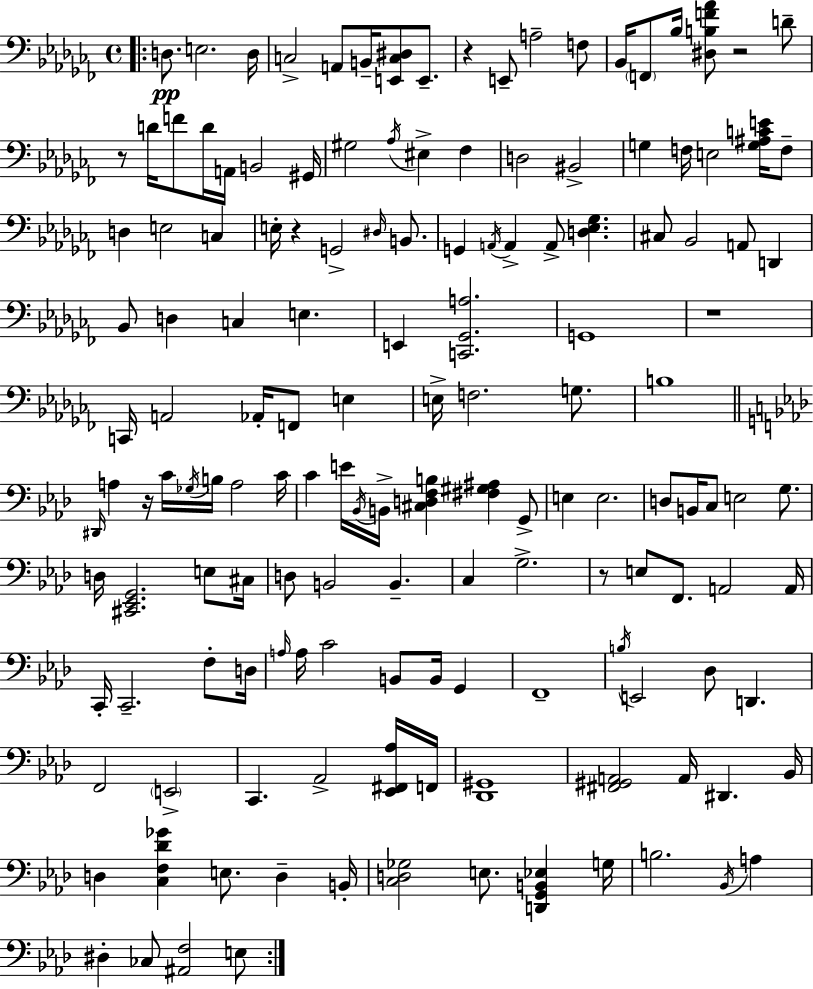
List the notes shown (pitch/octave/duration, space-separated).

D3/e. E3/h. D3/s C3/h A2/e B2/s [E2,C3,D#3]/e E2/e. R/q E2/e A3/h F3/e Bb2/s F2/e Bb3/s [D#3,B3,F4,Ab4]/e R/h D4/e R/e D4/s F4/e D4/s A2/s B2/h G#2/s G#3/h {Ab3/s} E#3/q Fb3/q D3/h B#2/h G3/q F3/s E3/h [G3,A#3,C4,E4]/s F3/e D3/q E3/h C3/q E3/s R/q G2/h {D#3/s} B2/e. G2/q {A2/s} A2/q A2/e [D3,Eb3,Gb3]/q. C#3/e Bb2/h A2/e D2/q Bb2/e D3/q C3/q E3/q. E2/q [C2,Gb2,A3]/h. G2/w R/w C2/s A2/h Ab2/s F2/e E3/q E3/s F3/h. G3/e. B3/w {D#2/s} A3/q R/s C4/s {Gb3/s} B3/s A3/h C4/s C4/q E4/s {Bb2/s} B2/s [C#3,D3,F3,B3]/q [F#3,G#3,A#3]/q G2/e E3/q E3/h. D3/e B2/s C3/e E3/h G3/e. D3/s [C#2,Eb2,G2]/h. E3/e C#3/s D3/e B2/h B2/q. C3/q G3/h. R/e E3/e F2/e. A2/h A2/s C2/s C2/h. F3/e D3/s {A3/s} A3/s C4/h B2/e B2/s G2/q F2/w {B3/s} E2/h Db3/e D2/q. F2/h E2/h C2/q. Ab2/h [Eb2,F#2,Ab3]/s F2/s [Db2,G#2]/w [F#2,G#2,A2]/h A2/s D#2/q. Bb2/s D3/q [C3,F3,Db4,Gb4]/q E3/e. D3/q B2/s [C3,D3,Gb3]/h E3/e. [D2,G2,B2,Eb3]/q G3/s B3/h. {Bb2/s} A3/q D#3/q Cb3/e [A#2,F3]/h E3/e